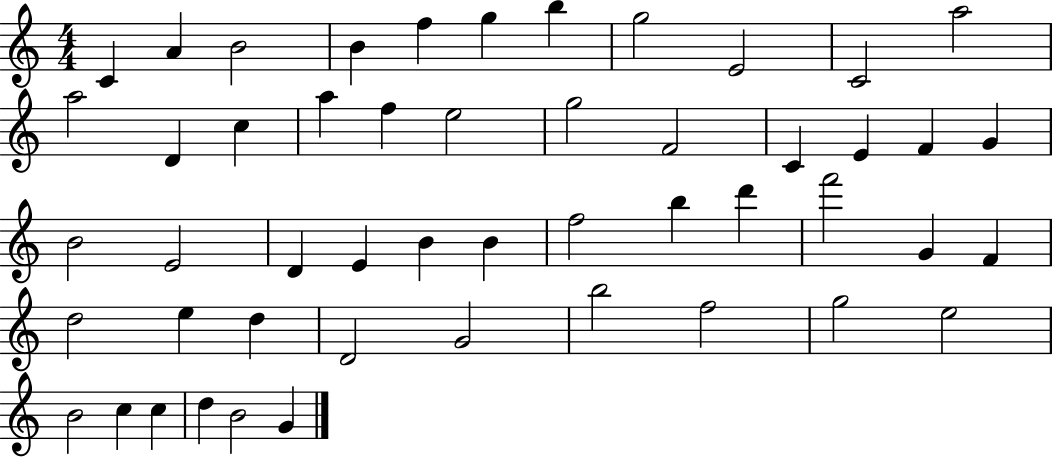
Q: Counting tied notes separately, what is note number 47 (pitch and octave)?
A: C5